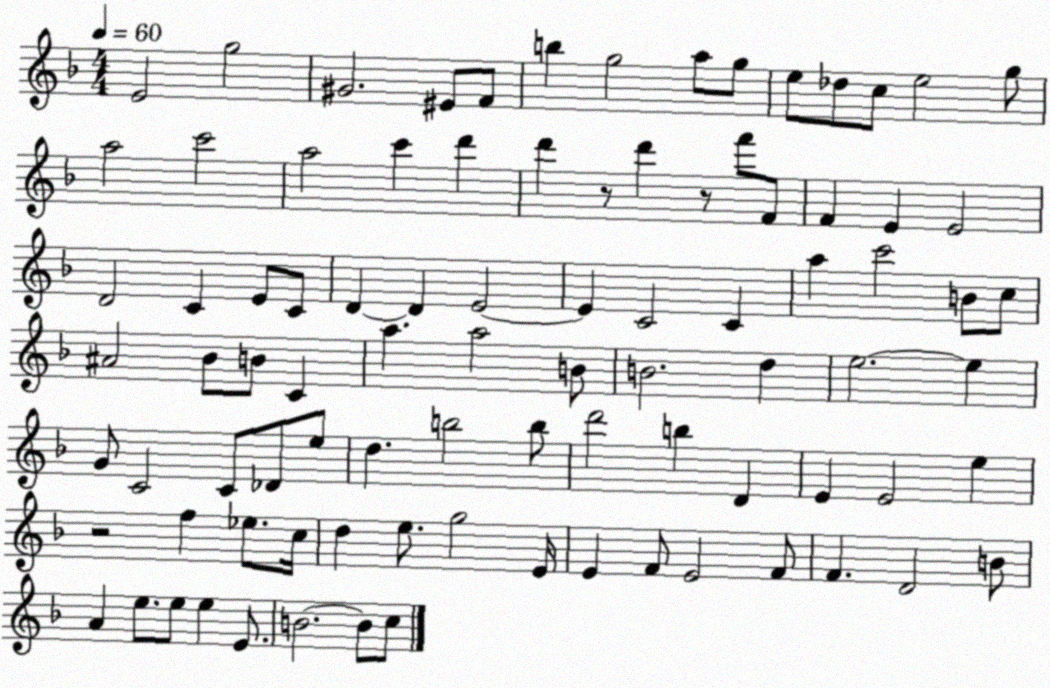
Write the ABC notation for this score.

X:1
T:
M:4/4
L:1/8
Q:1/4=60
K:F
E4 g4 | ^G6 ^E F | =b2 g4 a g | e _d c e4 g |
a4 c'4 | a4 c'2 d'2 | d'2 z d'2 z f' F | F2 E2 E4 |
D4 C2 E C | D2- D2 E4- | E2 C4 C2 | a2 c'4 =B c |
^A4 B =B C2 | a3 a4 =B | =B6 d2 | e6- e2 |
G C4 C _D e | d3 =b4 =b | d'4 =b2 D2 | E2 E4 e2 |
z4 f2 _e3/2 c/2 | d2 e3/2 g4 E/2 | E2 F E4 F | F3 D4 =B |
A2 e3/2 e e2 E3/2 | =B6- =B c |]